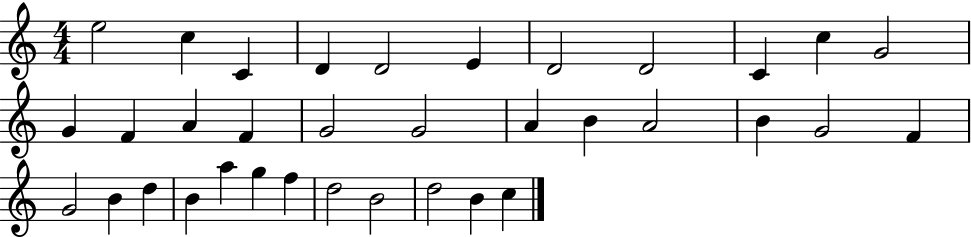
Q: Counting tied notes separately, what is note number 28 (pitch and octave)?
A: A5